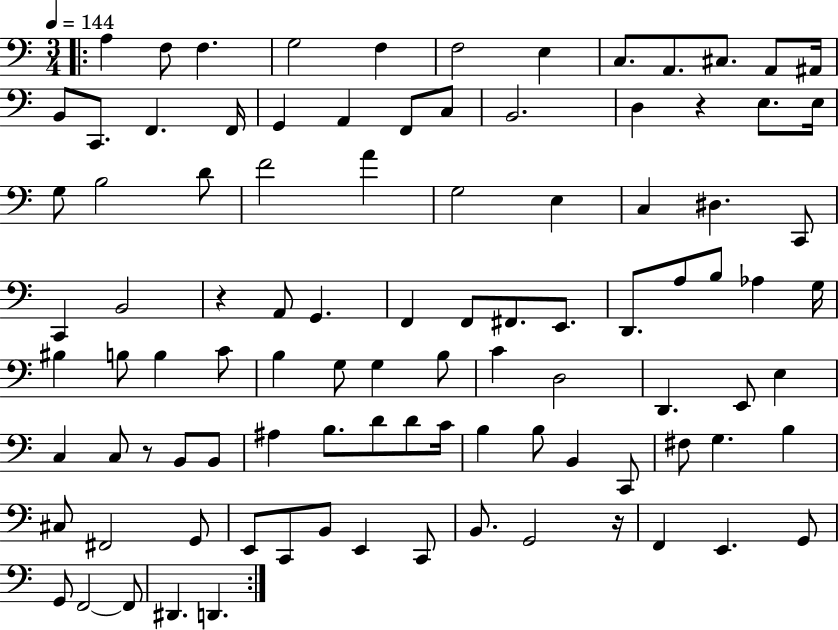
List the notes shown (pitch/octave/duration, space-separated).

A3/q F3/e F3/q. G3/h F3/q F3/h E3/q C3/e. A2/e. C#3/e. A2/e A#2/s B2/e C2/e. F2/q. F2/s G2/q A2/q F2/e C3/e B2/h. D3/q R/q E3/e. E3/s G3/e B3/h D4/e F4/h A4/q G3/h E3/q C3/q D#3/q. C2/e C2/q B2/h R/q A2/e G2/q. F2/q F2/e F#2/e. E2/e. D2/e. A3/e B3/e Ab3/q G3/s B#3/q B3/e B3/q C4/e B3/q G3/e G3/q B3/e C4/q D3/h D2/q. E2/e E3/q C3/q C3/e R/e B2/e B2/e A#3/q B3/e. D4/e D4/e C4/s B3/q B3/e B2/q C2/e F#3/e G3/q. B3/q C#3/e F#2/h G2/e E2/e C2/e B2/e E2/q C2/e B2/e. G2/h R/s F2/q E2/q. G2/e G2/e F2/h F2/e D#2/q. D2/q.